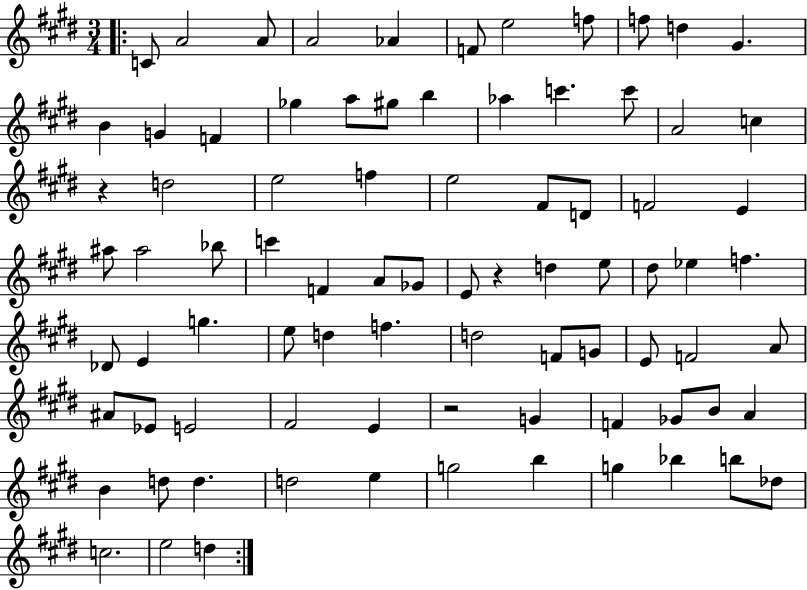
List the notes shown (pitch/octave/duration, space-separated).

C4/e A4/h A4/e A4/h Ab4/q F4/e E5/h F5/e F5/e D5/q G#4/q. B4/q G4/q F4/q Gb5/q A5/e G#5/e B5/q Ab5/q C6/q. C6/e A4/h C5/q R/q D5/h E5/h F5/q E5/h F#4/e D4/e F4/h E4/q A#5/e A#5/h Bb5/e C6/q F4/q A4/e Gb4/e E4/e R/q D5/q E5/e D#5/e Eb5/q F5/q. Db4/e E4/q G5/q. E5/e D5/q F5/q. D5/h F4/e G4/e E4/e F4/h A4/e A#4/e Eb4/e E4/h F#4/h E4/q R/h G4/q F4/q Gb4/e B4/e A4/q B4/q D5/e D5/q. D5/h E5/q G5/h B5/q G5/q Bb5/q B5/e Db5/e C5/h. E5/h D5/q